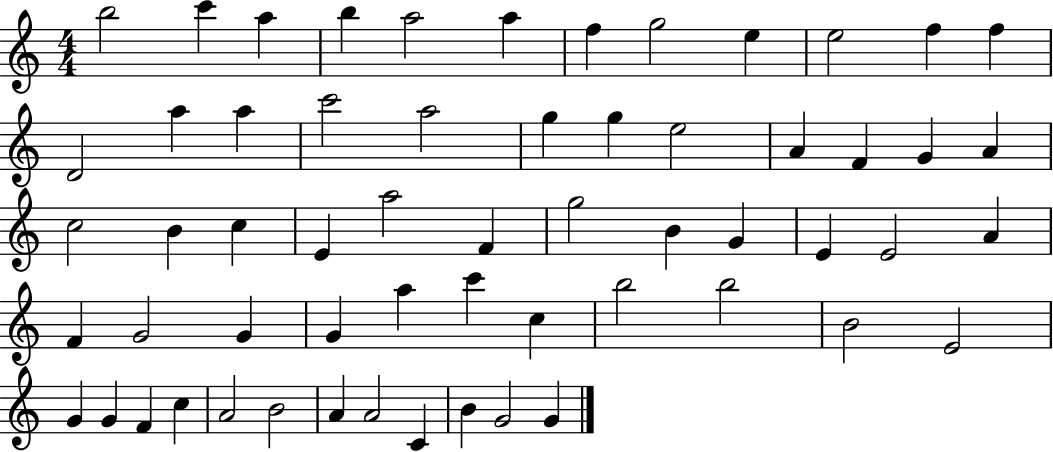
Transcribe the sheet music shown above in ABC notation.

X:1
T:
M:4/4
L:1/8
K:C
b4 c'2 a2 | b2 a4 a2 | f2 g4 e2 | e4 f2 f2 |
D4 a2 a2 | c'4 a4 | g2 g2 e4 | A2 F2 G2 A2 |
c4 B2 c2 | E2 a4 F2 | g4 B2 G2 | E2 E4 A2 |
F2 G4 G2 | G2 a2 c'2 c2 | b4 b4 | B4 E4 |
G2 G2 F2 c2 | A4 B4 | A2 A4 C2 | B2 G4 G2 |]